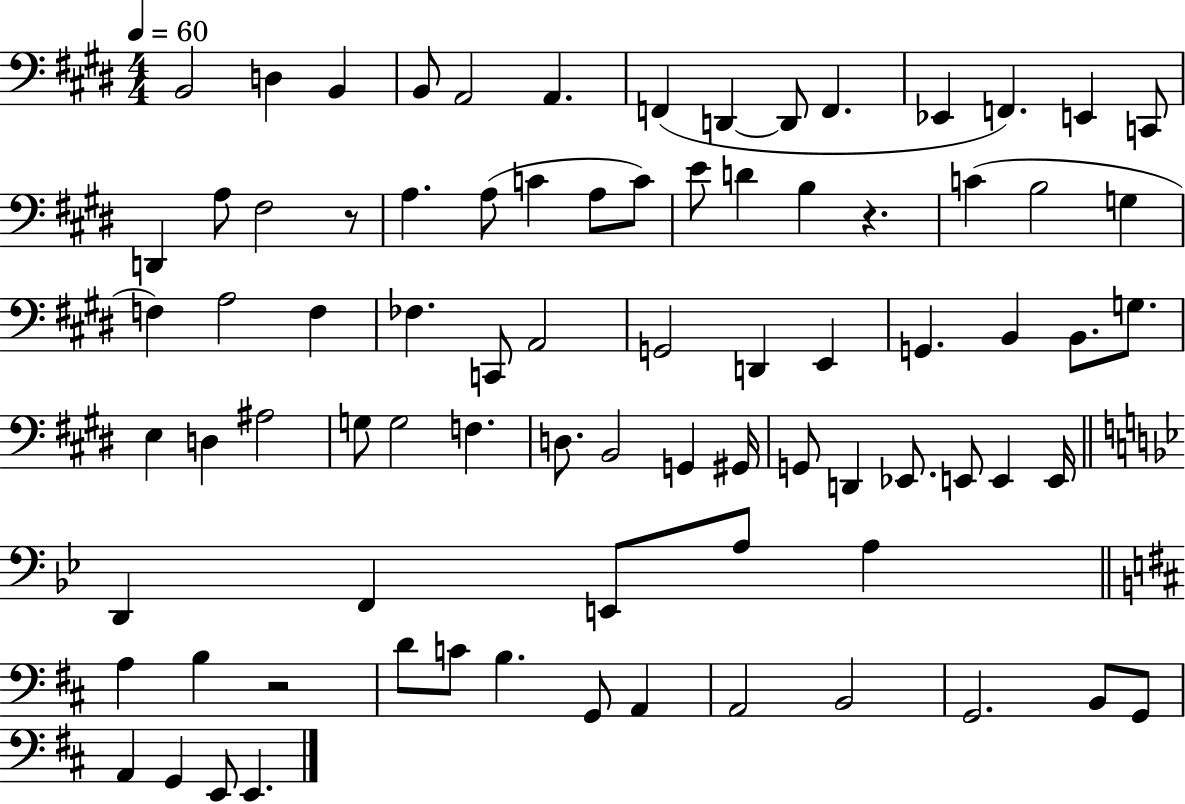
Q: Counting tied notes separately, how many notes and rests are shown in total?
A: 81